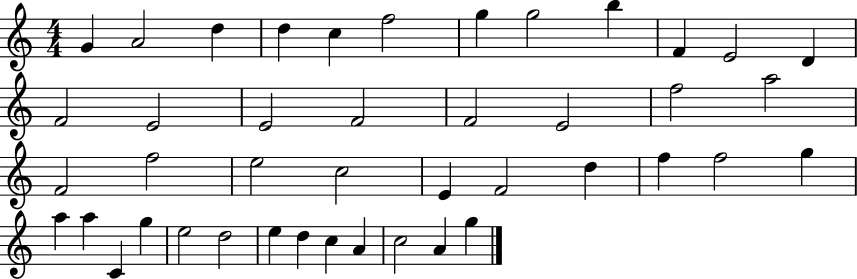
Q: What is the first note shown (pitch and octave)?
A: G4